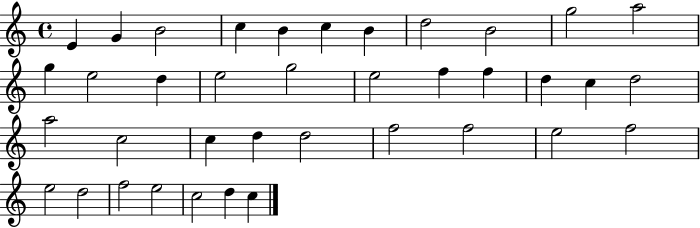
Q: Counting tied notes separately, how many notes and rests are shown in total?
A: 38